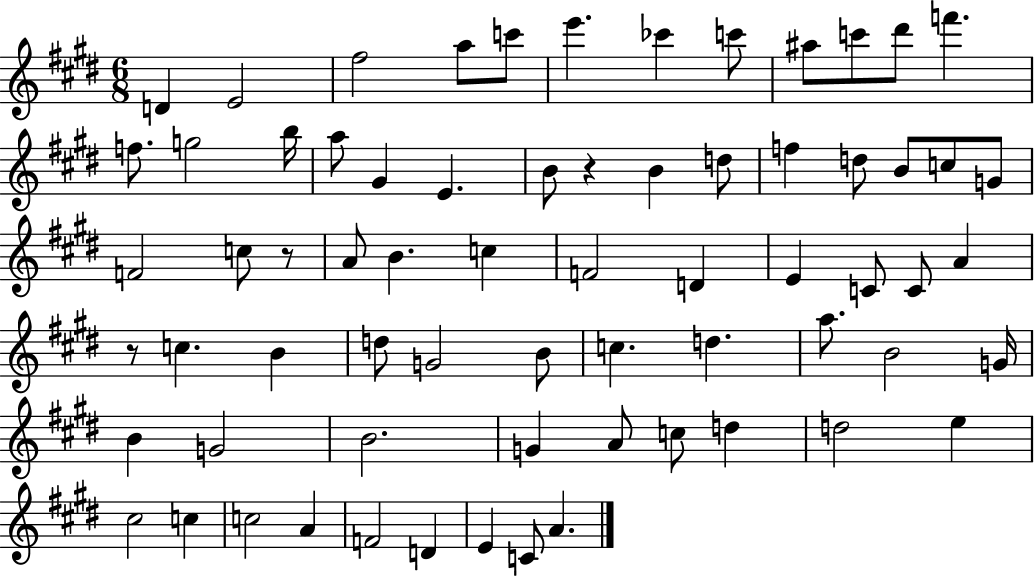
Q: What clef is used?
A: treble